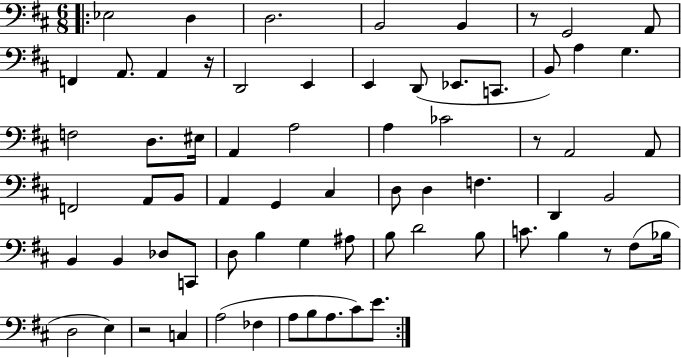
X:1
T:
M:6/8
L:1/8
K:D clef=bass
|: _E,4 D,2 | D,6 | B,,4 B,,2 | z G,,4 A,, |
=F,,2 A,,3/2 A,,2 z/2 | D,,4 E,,2 | E,,2 (D,, _E,,3/2 =C,,3/2 | B,,) A,2 G,3 |
=F,4 D,3/2 ^E,/2 | A,,2 A,4 | A,2 _C4 | z A,,4 A,, |
=F,,4 A,, B,, | A,,2 G,,2 C,2 | D, D,2 =F,3 | D,,2 B,,4 |
B,,2 B,,2 _D, =C,, | D, B,2 G,2 ^A, | B, D4 B, | =C3/2 B,2 z (F, _B,/2 |
D,4 E,2) | z4 =C,2 | (A,4 _F,2 | A, B, A,3/2 C) E3/2 :|